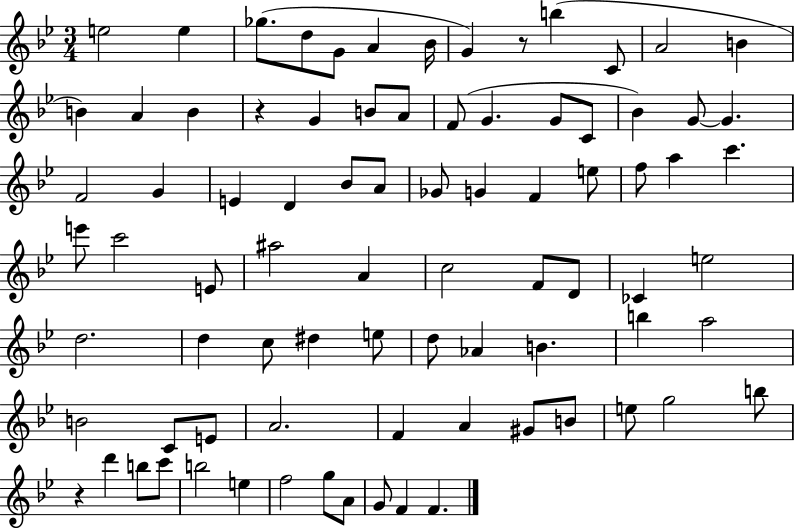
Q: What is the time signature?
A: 3/4